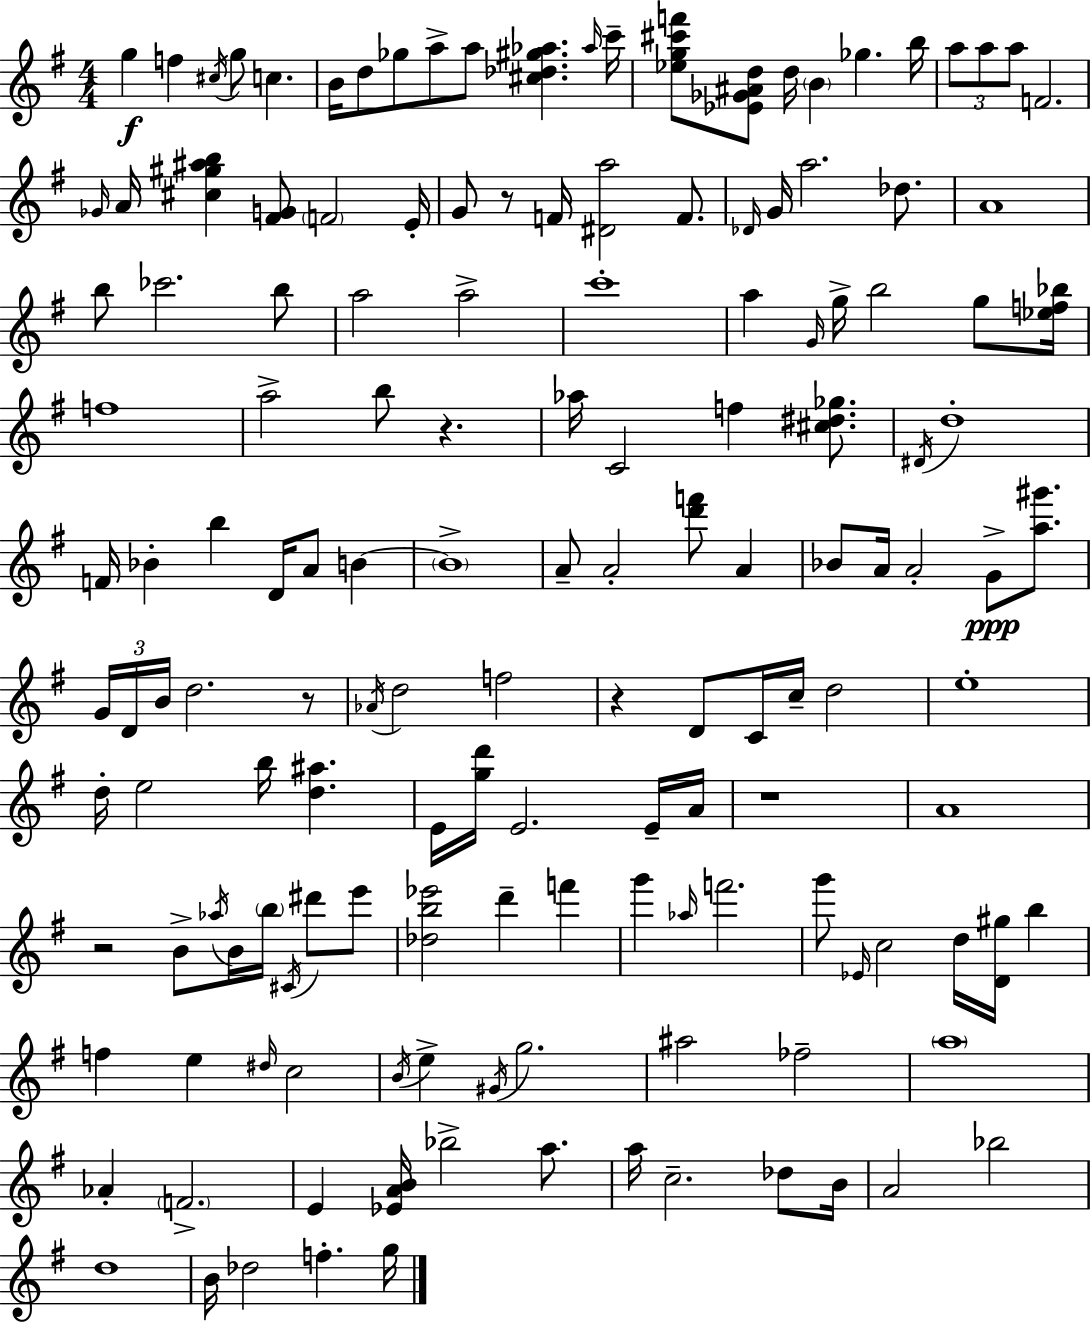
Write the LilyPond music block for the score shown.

{
  \clef treble
  \numericTimeSignature
  \time 4/4
  \key e \minor
  g''4\f f''4 \acciaccatura { cis''16 } g''8 c''4. | b'16 d''8 ges''8 a''8-> a''8 <cis'' des'' gis'' aes''>4. \grace { aes''16 } c'''16-- | <ees'' g'' cis''' f'''>8 <ees' ges' ais' d''>8 d''16 \parenthesize b'4 ges''4. b''16 | \tuplet 3/2 { a''8 a''8 a''8 } f'2. | \break \grace { ges'16 } a'16 <cis'' gis'' ais'' b''>4 <fis' g'>8 \parenthesize f'2 e'16-. | g'8 r8 f'16 <dis' a''>2 f'8. | \grace { des'16 } g'16 a''2. des''8. | a'1 | \break b''8 ces'''2. b''8 | a''2 a''2-> | c'''1-. | a''4 \grace { g'16 } g''16-> b''2 g''8 <ees'' f'' bes''>16 | \break f''1 | a''2-> b''8 r4. | aes''16 c'2 f''4 <cis'' dis'' ges''>8. | \acciaccatura { dis'16 } d''1-. | \break f'16 bes'4-. b''4 d'16 a'8 b'4~ | \parenthesize b'1-> | a'8-- a'2-. <d''' f'''>8 a'4 | bes'8 a'16 a'2-. g'8->\ppp <a'' gis'''>8. | \break \tuplet 3/2 { g'16 d'16 b'16 } d''2. r8 | \acciaccatura { aes'16 } d''2 f''2 | r4 d'8 c'16 c''16-- d''2 | e''1-. | \break d''16-. e''2 b''16 <d'' ais''>4. | e'16 <g'' d'''>16 e'2. e'16-- a'16 | r1 | a'1 | \break r2 b'8-> \acciaccatura { aes''16 } b'16 \parenthesize b''16 \acciaccatura { cis'16 } dis'''8 e'''8 | <des'' b'' ees'''>2 d'''4-- f'''4 | g'''4 \grace { aes''16 } f'''2. | g'''8 \grace { ees'16 } c''2 d''16 <d' gis''>16 b''4 | \break f''4 e''4 \grace { dis''16 } c''2 | \acciaccatura { b'16 } e''4-> \acciaccatura { gis'16 } g''2. | ais''2 fes''2-- | \parenthesize a''1 | \break aes'4-. \parenthesize f'2.-> | e'4 <ees' a' b'>16 bes''2-> a''8. | a''16 c''2.-- des''8 b'16 | a'2 bes''2 | \break d''1 | b'16 des''2 f''4.-. g''16 | \bar "|."
}